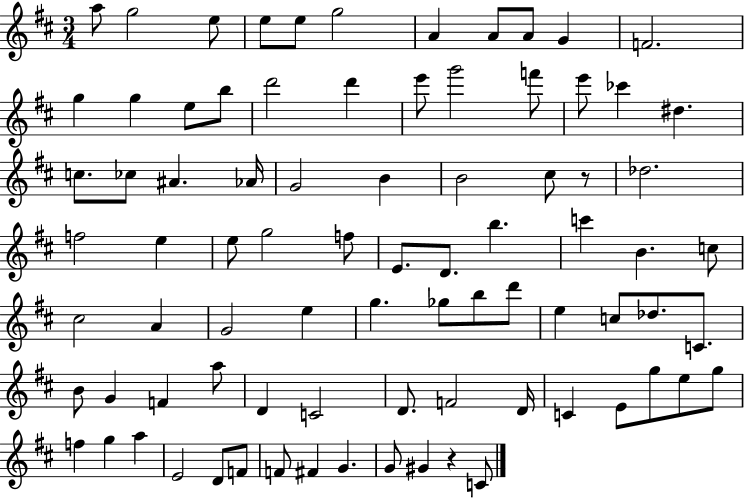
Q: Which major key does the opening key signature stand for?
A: D major